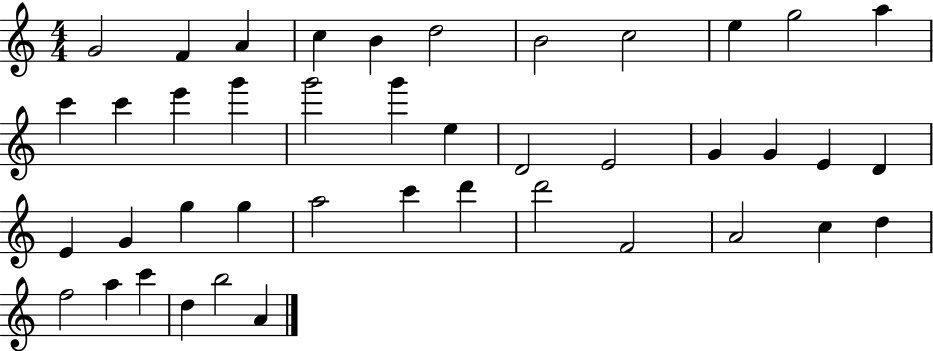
X:1
T:
M:4/4
L:1/8
K:C
G4 F2 A2 | c2 B2 d4 | B4 c4 | e2 g4 a2 |
c'2 c'2 e'2 g'2 | g'4 g'2 e2 | D4 E4 | G2 G2 E2 D2 |
E2 G2 g2 g2 | a4 c'2 d'2 | d'4 F4 | A4 c2 d2 |
f4 a2 c'2 | d2 b4 A2 |]